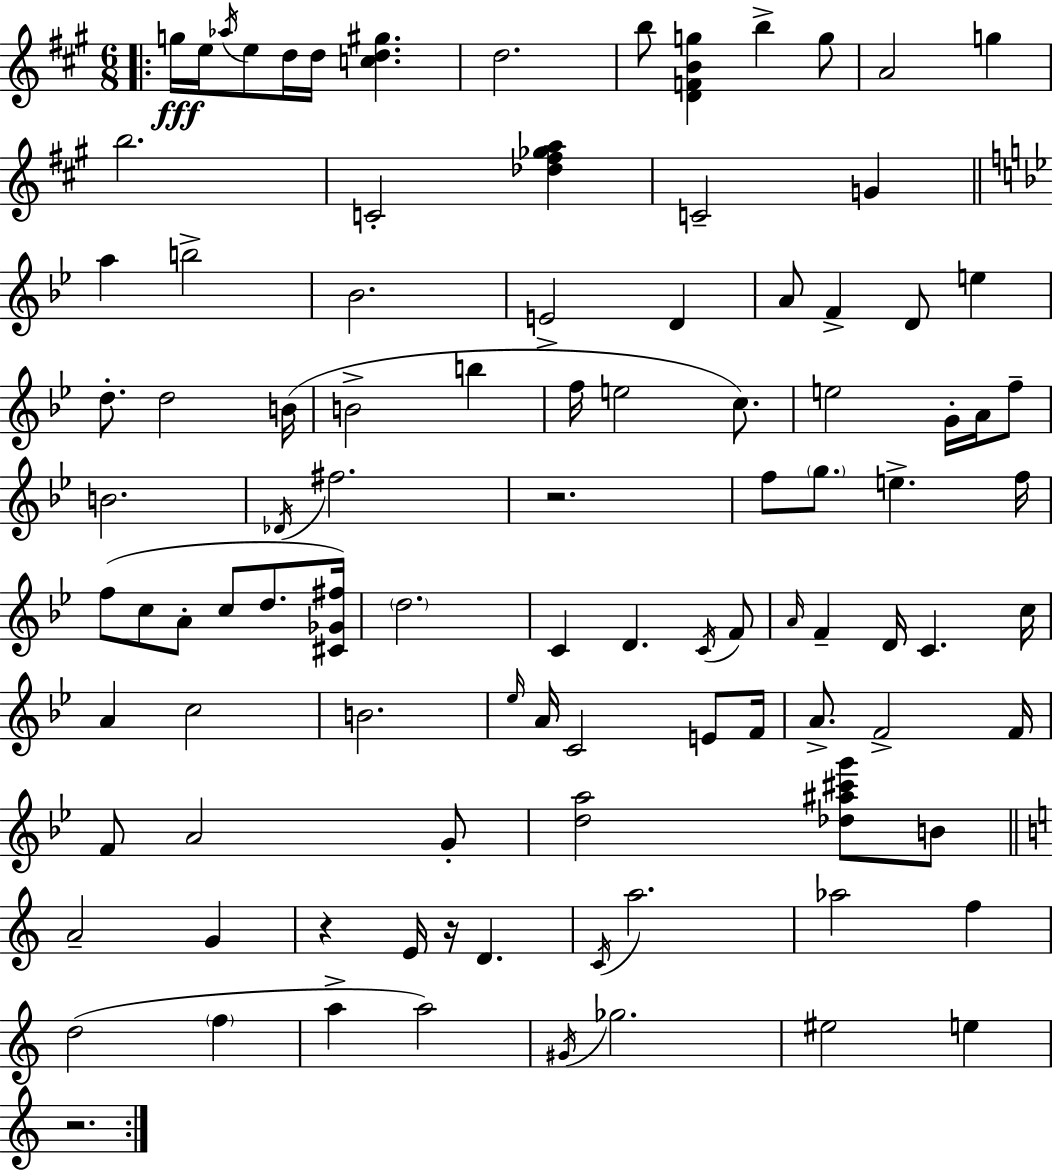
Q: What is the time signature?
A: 6/8